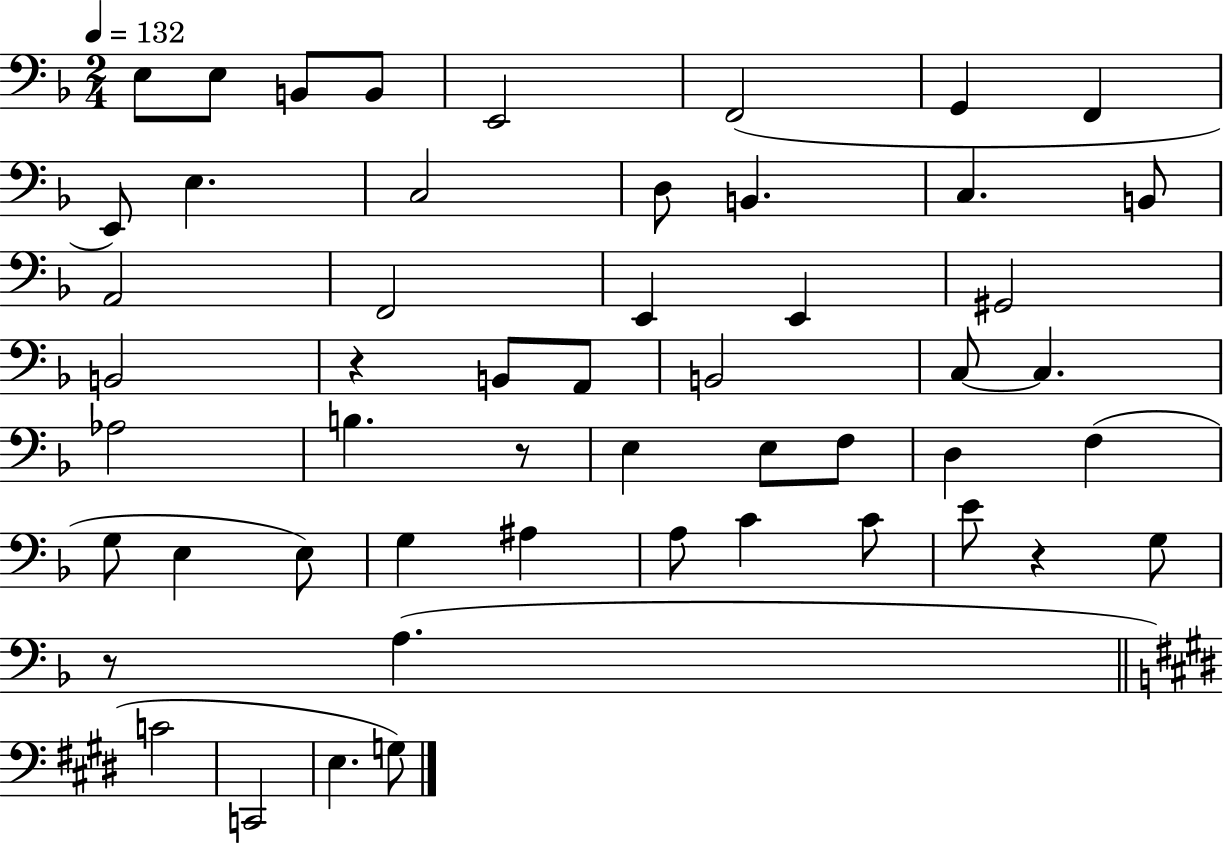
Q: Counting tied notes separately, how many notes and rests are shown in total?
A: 52